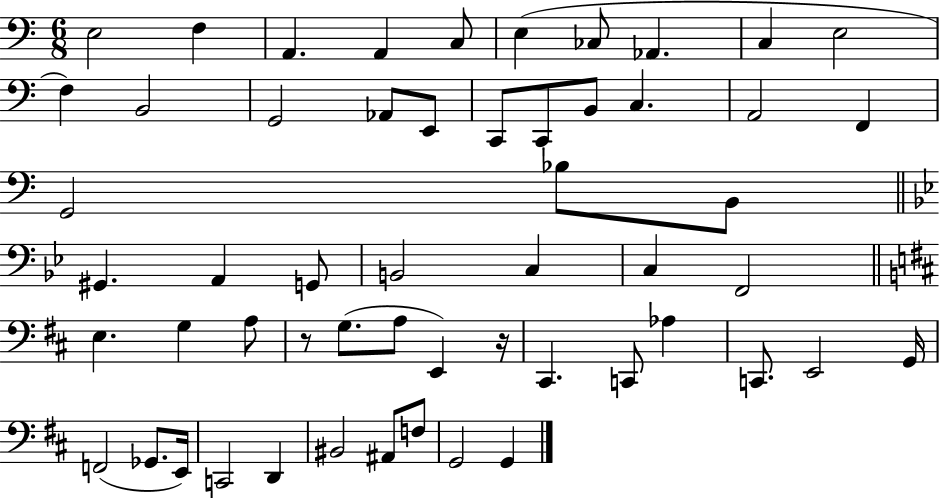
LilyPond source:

{
  \clef bass
  \numericTimeSignature
  \time 6/8
  \key c \major
  e2 f4 | a,4. a,4 c8 | e4( ces8 aes,4. | c4 e2 | \break f4) b,2 | g,2 aes,8 e,8 | c,8 c,8 b,8 c4. | a,2 f,4 | \break g,2 bes8 b,8 | \bar "||" \break \key bes \major gis,4. a,4 g,8 | b,2 c4 | c4 f,2 | \bar "||" \break \key d \major e4. g4 a8 | r8 g8.( a8 e,4) r16 | cis,4. c,8 aes4 | c,8. e,2 g,16 | \break f,2( ges,8. e,16) | c,2 d,4 | bis,2 ais,8 f8 | g,2 g,4 | \break \bar "|."
}